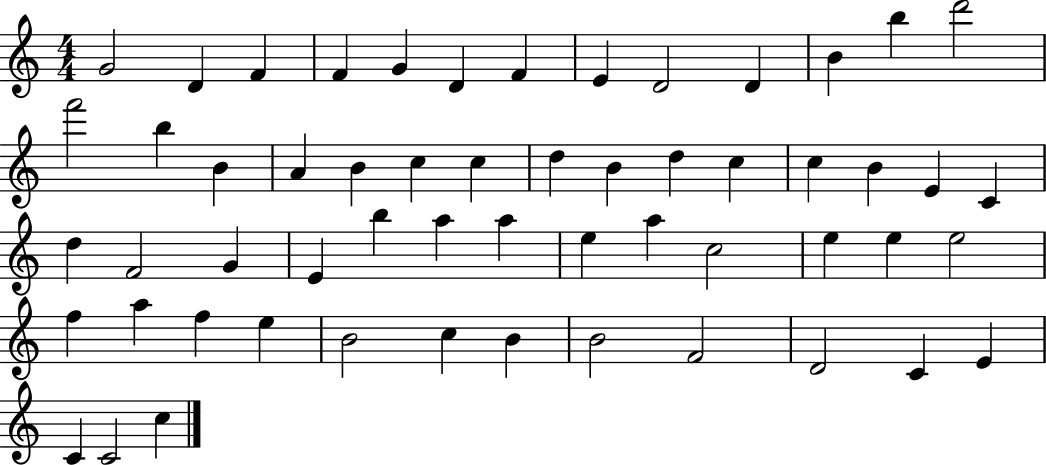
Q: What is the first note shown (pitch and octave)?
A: G4